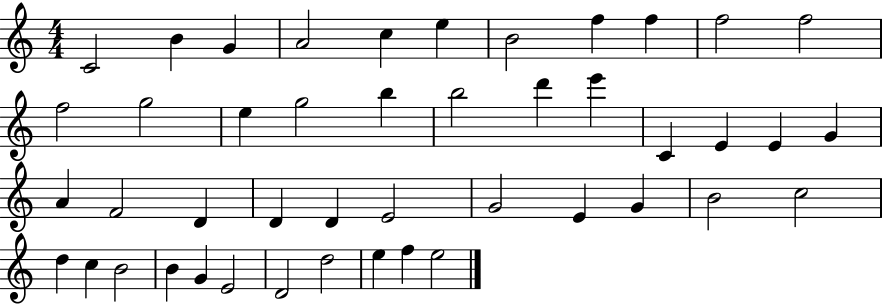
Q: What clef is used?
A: treble